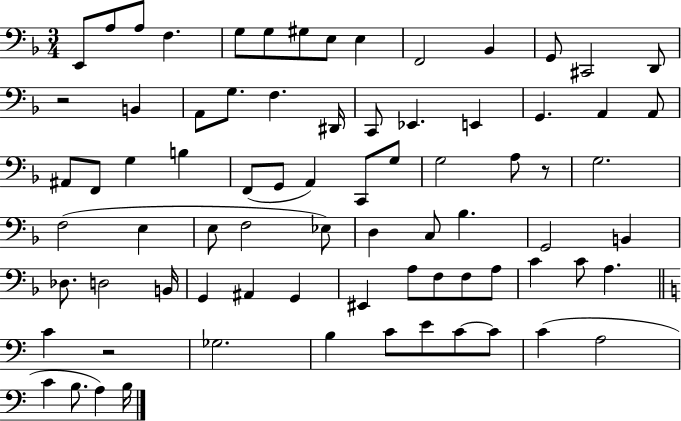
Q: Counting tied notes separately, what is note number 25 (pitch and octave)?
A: A2